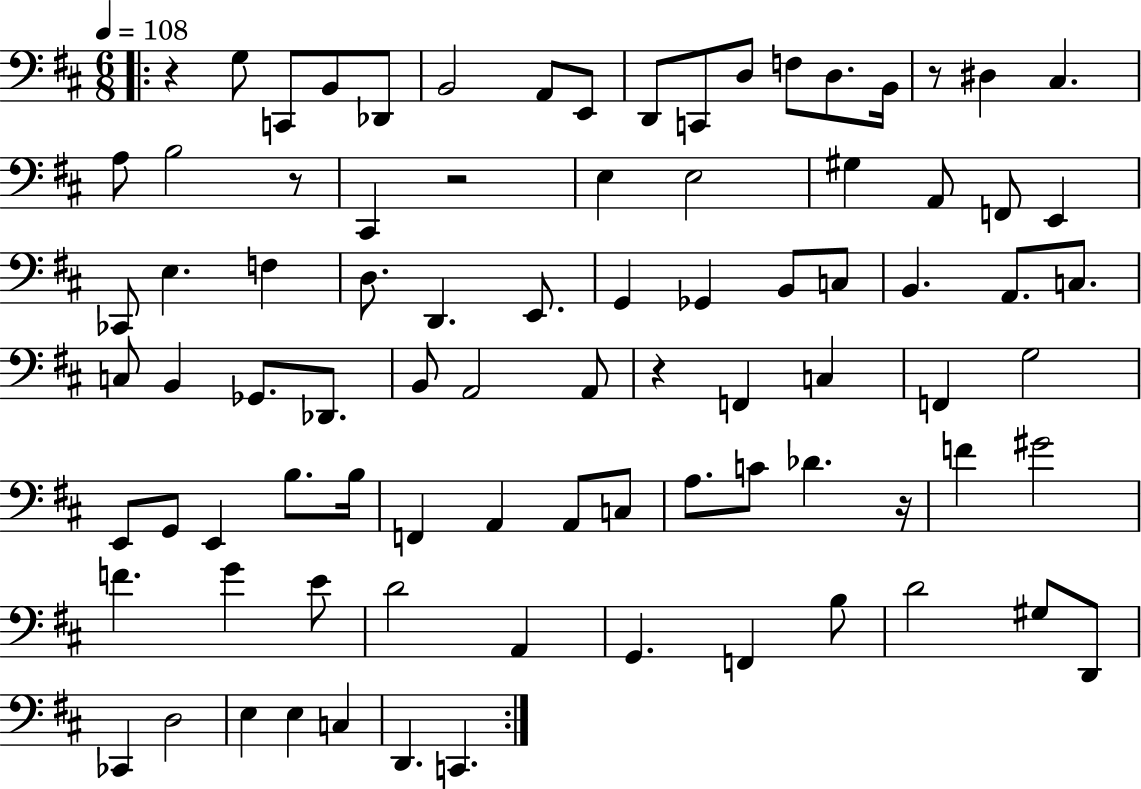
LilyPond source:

{
  \clef bass
  \numericTimeSignature
  \time 6/8
  \key d \major
  \tempo 4 = 108
  \repeat volta 2 { \bar ".|:" r4 g8 c,8 b,8 des,8 | b,2 a,8 e,8 | d,8 c,8 d8 f8 d8. b,16 | r8 dis4 cis4. | \break a8 b2 r8 | cis,4 r2 | e4 e2 | gis4 a,8 f,8 e,4 | \break ces,8 e4. f4 | d8. d,4. e,8. | g,4 ges,4 b,8 c8 | b,4. a,8. c8. | \break c8 b,4 ges,8. des,8. | b,8 a,2 a,8 | r4 f,4 c4 | f,4 g2 | \break e,8 g,8 e,4 b8. b16 | f,4 a,4 a,8 c8 | a8. c'8 des'4. r16 | f'4 gis'2 | \break f'4. g'4 e'8 | d'2 a,4 | g,4. f,4 b8 | d'2 gis8 d,8 | \break ces,4 d2 | e4 e4 c4 | d,4. c,4. | }
}